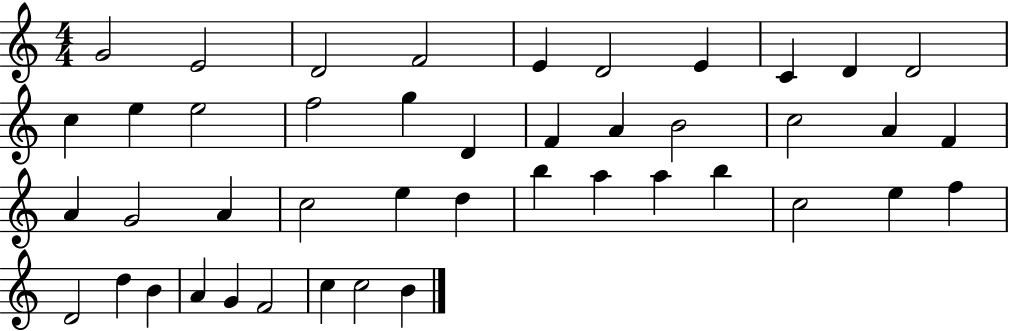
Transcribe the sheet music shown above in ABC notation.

X:1
T:
M:4/4
L:1/8
K:C
G4 E4 | D4 F4 | E2 D4 E2 | C2 D2 D4 |
c2 e2 e4 | f4 g2 D2 | F2 A2 B4 | c4 A2 F2 |
A2 G4 A2 | c4 e2 d2 | b2 a2 a2 b2 | c4 e2 f2 |
D4 d2 B2 | A2 G2 F4 | c2 c4 B2 |]